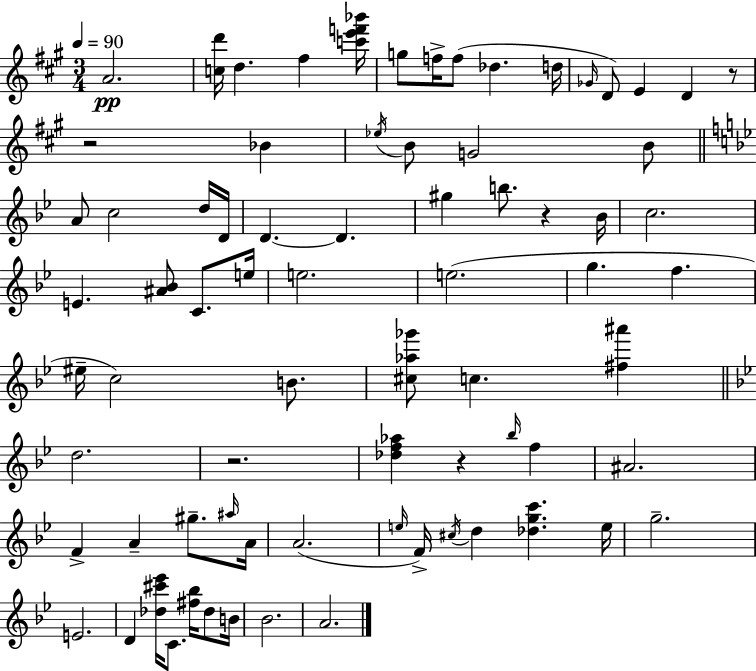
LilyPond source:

{
  \clef treble
  \numericTimeSignature
  \time 3/4
  \key a \major
  \tempo 4 = 90
  a'2.\pp | <c'' d'''>16 d''4. fis''4 <c''' e''' f''' bes'''>16 | g''8 f''16-> f''8( des''4. d''16 | \grace { ges'16 } d'8) e'4 d'4 r8 | \break r2 bes'4 | \acciaccatura { ees''16 } b'8 g'2 b'8 | \bar "||" \break \key bes \major a'8 c''2 d''16 d'16 | d'4.~ d'4. | gis''4 b''8. r4 bes'16 | c''2. | \break e'4. <ais' bes'>8 c'8. e''16 | e''2. | e''2.( | g''4. f''4. | \break eis''16-- c''2) b'8. | <cis'' aes'' ges'''>8 c''4. <fis'' ais'''>4 | \bar "||" \break \key bes \major d''2. | r2. | <des'' f'' aes''>4 r4 \grace { bes''16 } f''4 | ais'2. | \break f'4-> a'4-- gis''8.-- \grace { ais''16 } a'16 | a'2.( | \grace { e''16 } f'16->) \acciaccatura { cis''16 } d''4 <des'' g'' c'''>4. e''16 | g''2.-- | \break e'2. | d'4 <des'' cis''' ees'''>16 c'8. <fis'' bes''>16 des''8 b'16 | bes'2. | a'2. | \break \bar "|."
}